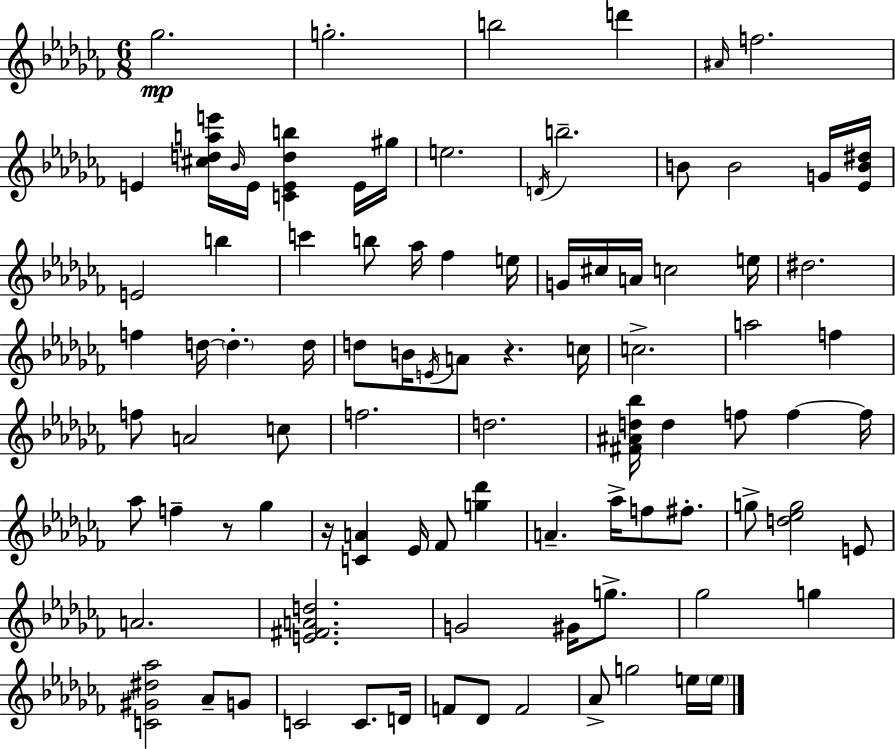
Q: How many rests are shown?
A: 3